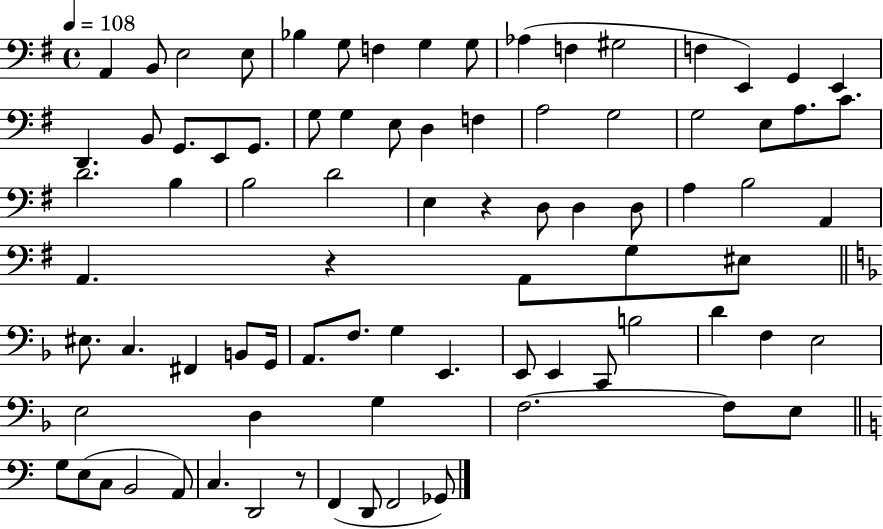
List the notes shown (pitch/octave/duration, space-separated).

A2/q B2/e E3/h E3/e Bb3/q G3/e F3/q G3/q G3/e Ab3/q F3/q G#3/h F3/q E2/q G2/q E2/q D2/q. B2/e G2/e. E2/e G2/e. G3/e G3/q E3/e D3/q F3/q A3/h G3/h G3/h E3/e A3/e. C4/e. D4/h. B3/q B3/h D4/h E3/q R/q D3/e D3/q D3/e A3/q B3/h A2/q A2/q. R/q A2/e G3/e E#3/e E#3/e. C3/q. F#2/q B2/e G2/s A2/e. F3/e. G3/q E2/q. E2/e E2/q C2/e B3/h D4/q F3/q E3/h E3/h D3/q G3/q F3/h. F3/e E3/e G3/e E3/e C3/e B2/h A2/e C3/q. D2/h R/e F2/q D2/e F2/h Gb2/e